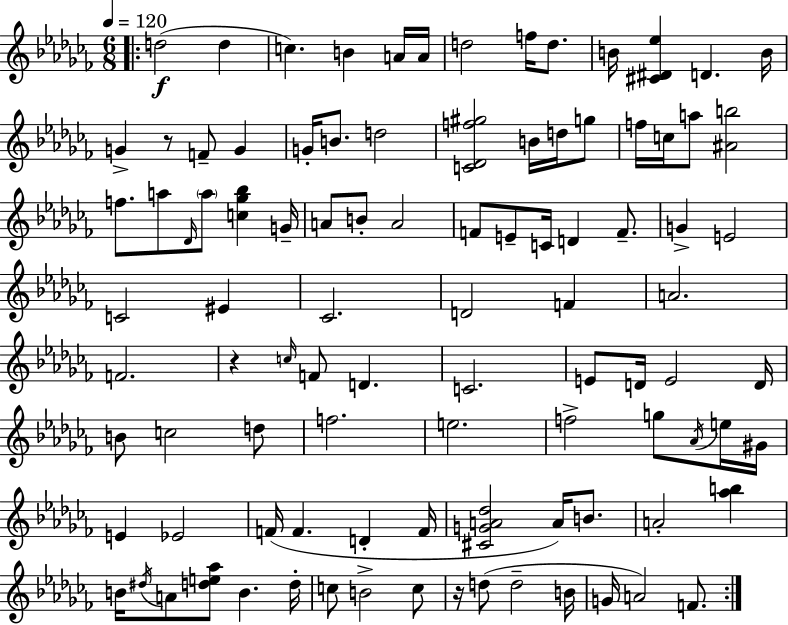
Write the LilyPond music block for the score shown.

{
  \clef treble
  \numericTimeSignature
  \time 6/8
  \key aes \minor
  \tempo 4 = 120
  \repeat volta 2 { \bar ".|:" d''2(\f d''4 | c''4.) b'4 a'16 a'16 | d''2 f''16 d''8. | b'16 <cis' dis' ees''>4 d'4. b'16 | \break g'4-> r8 f'8-- g'4 | g'16-. b'8. d''2 | <c' des' f'' gis''>2 b'16 d''16 g''8 | f''16 c''16 a''8 <ais' b''>2 | \break f''8. a''8 \grace { des'16 } \parenthesize a''8 <c'' ges'' bes''>4 g'16-- | a'8 b'8-. a'2 | f'8 e'8-- c'16 d'4 f'8.-- | g'4-> e'2 | \break c'2 eis'4 | ces'2. | d'2 f'4 | a'2. | \break f'2. | r4 \grace { c''16 } f'8 d'4. | c'2. | e'8 d'16 e'2 d'16 | \break b'8 c''2 d''8 | f''2. | e''2. | f''2-> g''8 \acciaccatura { aes'16 } e''16 gis'16 | \break e'4 ees'2 | f'16( f'4. d'4-. f'16 | <cis' g' a' des''>2 a'16) b'8. | a'2-. <aes'' b''>4 | \break b'16 \acciaccatura { dis''16 } a'8 <d'' e'' aes''>8 b'4. d''16-. | c''8 b'2-> c''8 | r16 d''8( d''2-- b'16 | g'16 a'2) f'8. | \break }
}